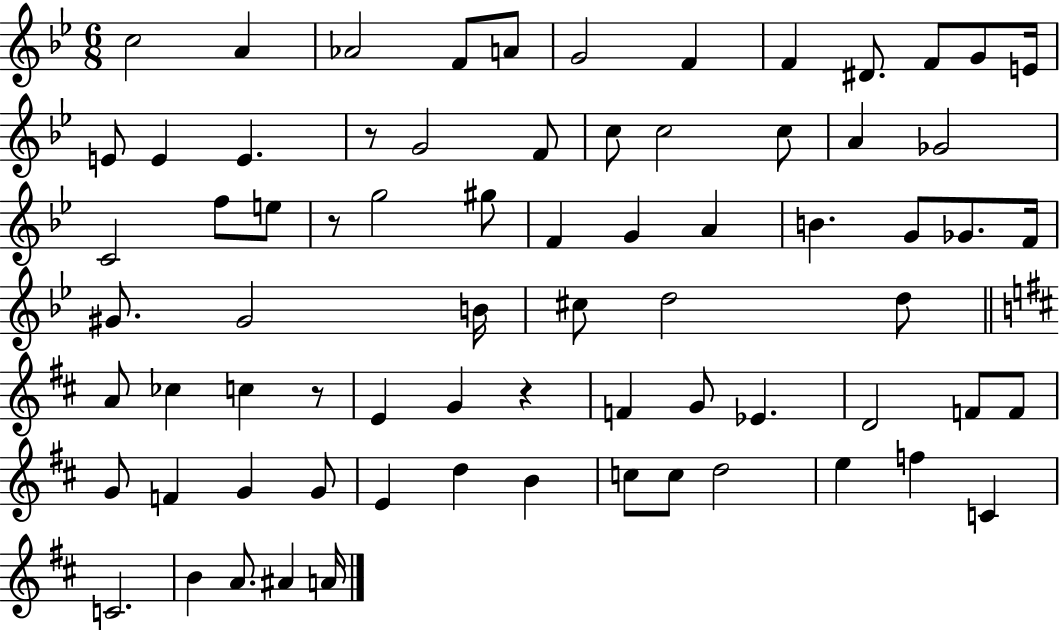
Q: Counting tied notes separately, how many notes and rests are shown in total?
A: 73